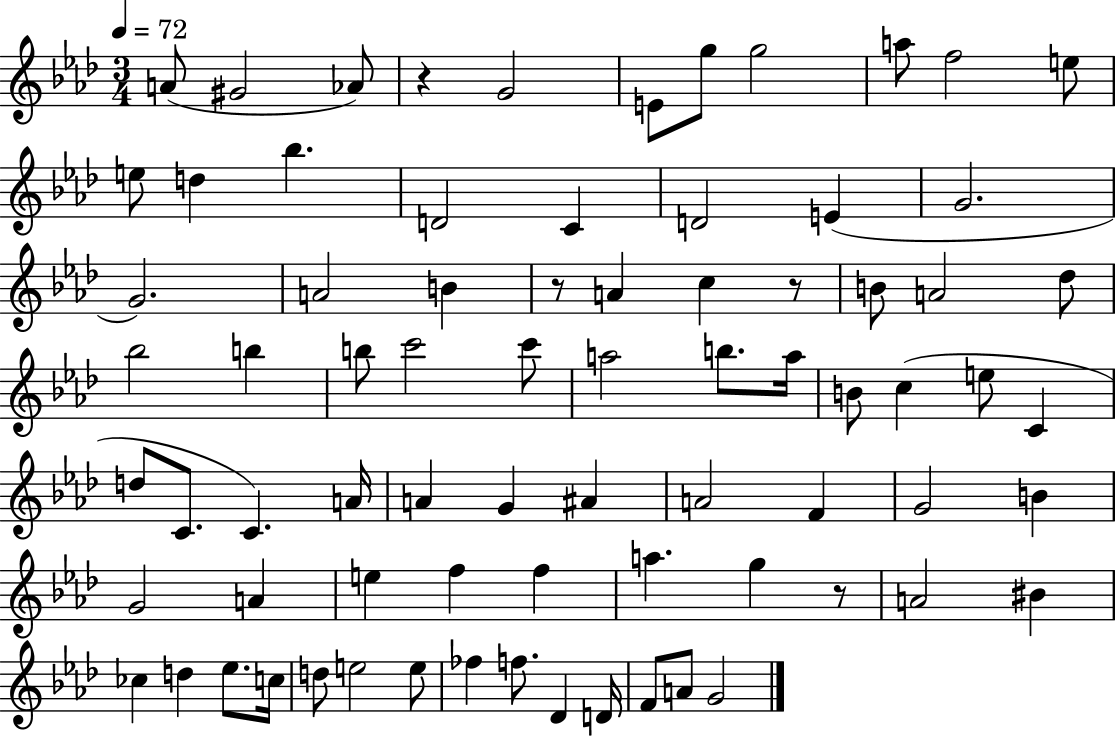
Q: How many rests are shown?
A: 4